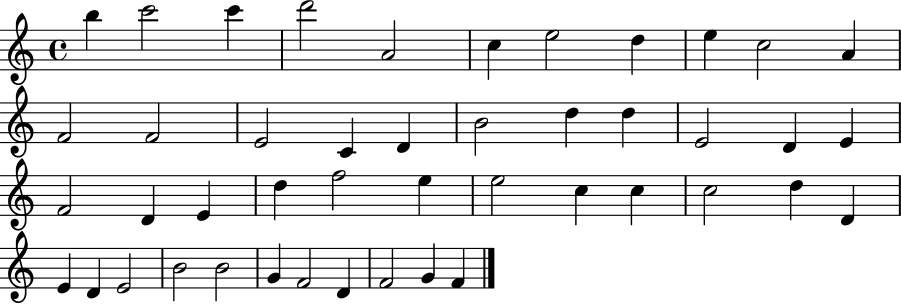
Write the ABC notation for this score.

X:1
T:
M:C
L:1/8
K:C
b2 c'4 c'2 | d'4 A4 | c2 e4 d2 | e2 c4 A2 |
F4 F4 | E4 C2 D2 | B4 d2 d2 | E4 D2 E2 |
F4 D2 E2 | d2 f4 e2 | e4 c2 c2 | c4 d2 D2 |
E2 D2 E4 | B4 B4 | G2 F4 D2 | F4 G2 F2 |]